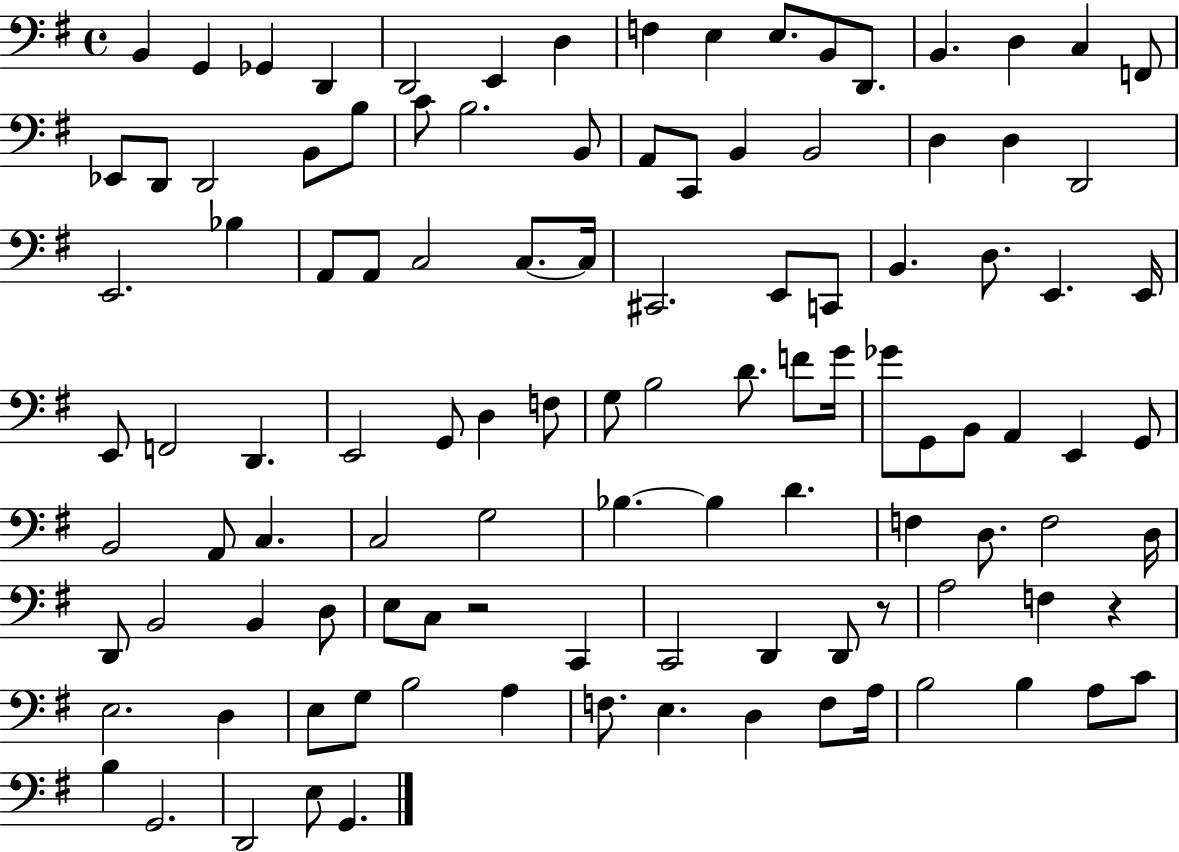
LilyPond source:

{
  \clef bass
  \time 4/4
  \defaultTimeSignature
  \key g \major
  b,4 g,4 ges,4 d,4 | d,2 e,4 d4 | f4 e4 e8. b,8 d,8. | b,4. d4 c4 f,8 | \break ees,8 d,8 d,2 b,8 b8 | c'8 b2. b,8 | a,8 c,8 b,4 b,2 | d4 d4 d,2 | \break e,2. bes4 | a,8 a,8 c2 c8.~ c16 | cis,2. e,8 c,8 | b,4. d8. e,4. e,16 | \break e,8 f,2 d,4. | e,2 g,8 d4 f8 | g8 b2 d'8. f'8 g'16 | ges'8 g,8 b,8 a,4 e,4 g,8 | \break b,2 a,8 c4. | c2 g2 | bes4.~ bes4 d'4. | f4 d8. f2 d16 | \break d,8 b,2 b,4 d8 | e8 c8 r2 c,4 | c,2 d,4 d,8 r8 | a2 f4 r4 | \break e2. d4 | e8 g8 b2 a4 | f8. e4. d4 f8 a16 | b2 b4 a8 c'8 | \break b4 g,2. | d,2 e8 g,4. | \bar "|."
}